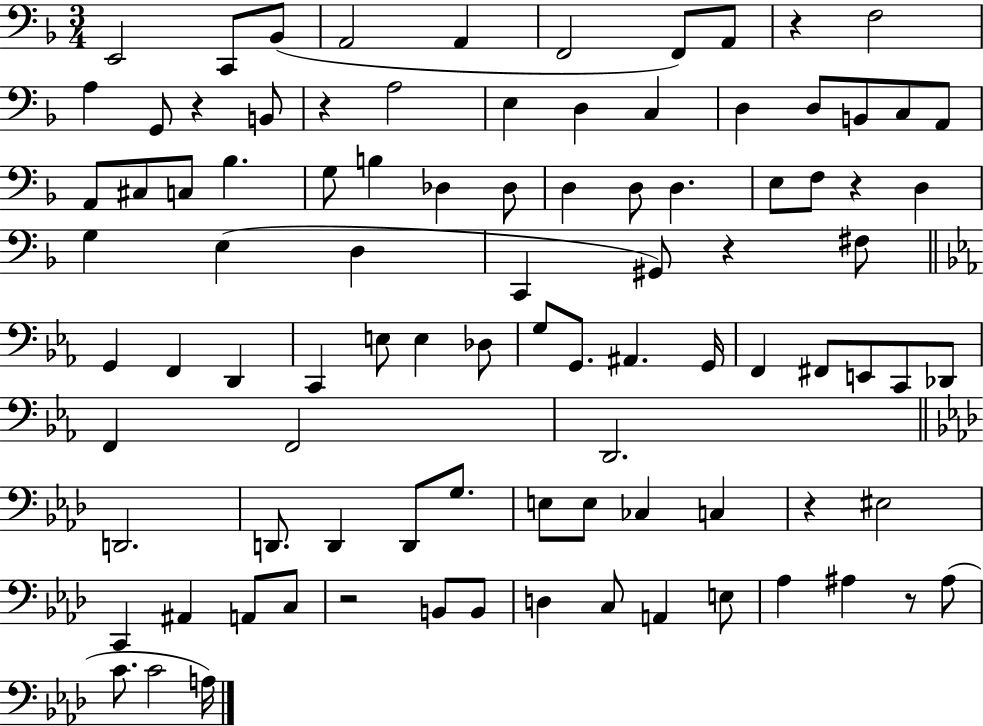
X:1
T:
M:3/4
L:1/8
K:F clef=bass
E,,4 C,, (B,, | A,,4 A,,2 | F,,4 F,,) A,, | z2 F,4 |
A,2 G,, z2 =B,, | z2 A,4 | E,2 D,2 C,2 | D,2 D, =B,, C, A,, |
A,, ^C, =C, B,3 | G, =B,2 _D,2 _D, | D,2 D, D,3 | E, F, z2 D,2 |
G,2 (E,2 D,2 | C,,2 ^G,,) z2 ^F, ||
K:Cm clef=bass
G,,2 F,,2 D,,2 | C,,2 =E, =E,2 _D, | G, G,,3/2 ^A,,3 G,,/2 | F,,2 ^F,, =E,, C,, _D,, |
F,,2 F,,4 | D,,6 ||
K:Fm clef=bass
=D,,6 | =D,,3/2 =D,,2 =D,, G,3/2 | =E, =E, _C,2 =C,2 | z2 ^E,4 |
C,,2 ^A,,2 =A,, C, | z4 =B,, =B,, | =D,2 C, =A,,2 =E, | A,2 ^A,2 z (^A, |
C3/2 C4 =A,/2) |]